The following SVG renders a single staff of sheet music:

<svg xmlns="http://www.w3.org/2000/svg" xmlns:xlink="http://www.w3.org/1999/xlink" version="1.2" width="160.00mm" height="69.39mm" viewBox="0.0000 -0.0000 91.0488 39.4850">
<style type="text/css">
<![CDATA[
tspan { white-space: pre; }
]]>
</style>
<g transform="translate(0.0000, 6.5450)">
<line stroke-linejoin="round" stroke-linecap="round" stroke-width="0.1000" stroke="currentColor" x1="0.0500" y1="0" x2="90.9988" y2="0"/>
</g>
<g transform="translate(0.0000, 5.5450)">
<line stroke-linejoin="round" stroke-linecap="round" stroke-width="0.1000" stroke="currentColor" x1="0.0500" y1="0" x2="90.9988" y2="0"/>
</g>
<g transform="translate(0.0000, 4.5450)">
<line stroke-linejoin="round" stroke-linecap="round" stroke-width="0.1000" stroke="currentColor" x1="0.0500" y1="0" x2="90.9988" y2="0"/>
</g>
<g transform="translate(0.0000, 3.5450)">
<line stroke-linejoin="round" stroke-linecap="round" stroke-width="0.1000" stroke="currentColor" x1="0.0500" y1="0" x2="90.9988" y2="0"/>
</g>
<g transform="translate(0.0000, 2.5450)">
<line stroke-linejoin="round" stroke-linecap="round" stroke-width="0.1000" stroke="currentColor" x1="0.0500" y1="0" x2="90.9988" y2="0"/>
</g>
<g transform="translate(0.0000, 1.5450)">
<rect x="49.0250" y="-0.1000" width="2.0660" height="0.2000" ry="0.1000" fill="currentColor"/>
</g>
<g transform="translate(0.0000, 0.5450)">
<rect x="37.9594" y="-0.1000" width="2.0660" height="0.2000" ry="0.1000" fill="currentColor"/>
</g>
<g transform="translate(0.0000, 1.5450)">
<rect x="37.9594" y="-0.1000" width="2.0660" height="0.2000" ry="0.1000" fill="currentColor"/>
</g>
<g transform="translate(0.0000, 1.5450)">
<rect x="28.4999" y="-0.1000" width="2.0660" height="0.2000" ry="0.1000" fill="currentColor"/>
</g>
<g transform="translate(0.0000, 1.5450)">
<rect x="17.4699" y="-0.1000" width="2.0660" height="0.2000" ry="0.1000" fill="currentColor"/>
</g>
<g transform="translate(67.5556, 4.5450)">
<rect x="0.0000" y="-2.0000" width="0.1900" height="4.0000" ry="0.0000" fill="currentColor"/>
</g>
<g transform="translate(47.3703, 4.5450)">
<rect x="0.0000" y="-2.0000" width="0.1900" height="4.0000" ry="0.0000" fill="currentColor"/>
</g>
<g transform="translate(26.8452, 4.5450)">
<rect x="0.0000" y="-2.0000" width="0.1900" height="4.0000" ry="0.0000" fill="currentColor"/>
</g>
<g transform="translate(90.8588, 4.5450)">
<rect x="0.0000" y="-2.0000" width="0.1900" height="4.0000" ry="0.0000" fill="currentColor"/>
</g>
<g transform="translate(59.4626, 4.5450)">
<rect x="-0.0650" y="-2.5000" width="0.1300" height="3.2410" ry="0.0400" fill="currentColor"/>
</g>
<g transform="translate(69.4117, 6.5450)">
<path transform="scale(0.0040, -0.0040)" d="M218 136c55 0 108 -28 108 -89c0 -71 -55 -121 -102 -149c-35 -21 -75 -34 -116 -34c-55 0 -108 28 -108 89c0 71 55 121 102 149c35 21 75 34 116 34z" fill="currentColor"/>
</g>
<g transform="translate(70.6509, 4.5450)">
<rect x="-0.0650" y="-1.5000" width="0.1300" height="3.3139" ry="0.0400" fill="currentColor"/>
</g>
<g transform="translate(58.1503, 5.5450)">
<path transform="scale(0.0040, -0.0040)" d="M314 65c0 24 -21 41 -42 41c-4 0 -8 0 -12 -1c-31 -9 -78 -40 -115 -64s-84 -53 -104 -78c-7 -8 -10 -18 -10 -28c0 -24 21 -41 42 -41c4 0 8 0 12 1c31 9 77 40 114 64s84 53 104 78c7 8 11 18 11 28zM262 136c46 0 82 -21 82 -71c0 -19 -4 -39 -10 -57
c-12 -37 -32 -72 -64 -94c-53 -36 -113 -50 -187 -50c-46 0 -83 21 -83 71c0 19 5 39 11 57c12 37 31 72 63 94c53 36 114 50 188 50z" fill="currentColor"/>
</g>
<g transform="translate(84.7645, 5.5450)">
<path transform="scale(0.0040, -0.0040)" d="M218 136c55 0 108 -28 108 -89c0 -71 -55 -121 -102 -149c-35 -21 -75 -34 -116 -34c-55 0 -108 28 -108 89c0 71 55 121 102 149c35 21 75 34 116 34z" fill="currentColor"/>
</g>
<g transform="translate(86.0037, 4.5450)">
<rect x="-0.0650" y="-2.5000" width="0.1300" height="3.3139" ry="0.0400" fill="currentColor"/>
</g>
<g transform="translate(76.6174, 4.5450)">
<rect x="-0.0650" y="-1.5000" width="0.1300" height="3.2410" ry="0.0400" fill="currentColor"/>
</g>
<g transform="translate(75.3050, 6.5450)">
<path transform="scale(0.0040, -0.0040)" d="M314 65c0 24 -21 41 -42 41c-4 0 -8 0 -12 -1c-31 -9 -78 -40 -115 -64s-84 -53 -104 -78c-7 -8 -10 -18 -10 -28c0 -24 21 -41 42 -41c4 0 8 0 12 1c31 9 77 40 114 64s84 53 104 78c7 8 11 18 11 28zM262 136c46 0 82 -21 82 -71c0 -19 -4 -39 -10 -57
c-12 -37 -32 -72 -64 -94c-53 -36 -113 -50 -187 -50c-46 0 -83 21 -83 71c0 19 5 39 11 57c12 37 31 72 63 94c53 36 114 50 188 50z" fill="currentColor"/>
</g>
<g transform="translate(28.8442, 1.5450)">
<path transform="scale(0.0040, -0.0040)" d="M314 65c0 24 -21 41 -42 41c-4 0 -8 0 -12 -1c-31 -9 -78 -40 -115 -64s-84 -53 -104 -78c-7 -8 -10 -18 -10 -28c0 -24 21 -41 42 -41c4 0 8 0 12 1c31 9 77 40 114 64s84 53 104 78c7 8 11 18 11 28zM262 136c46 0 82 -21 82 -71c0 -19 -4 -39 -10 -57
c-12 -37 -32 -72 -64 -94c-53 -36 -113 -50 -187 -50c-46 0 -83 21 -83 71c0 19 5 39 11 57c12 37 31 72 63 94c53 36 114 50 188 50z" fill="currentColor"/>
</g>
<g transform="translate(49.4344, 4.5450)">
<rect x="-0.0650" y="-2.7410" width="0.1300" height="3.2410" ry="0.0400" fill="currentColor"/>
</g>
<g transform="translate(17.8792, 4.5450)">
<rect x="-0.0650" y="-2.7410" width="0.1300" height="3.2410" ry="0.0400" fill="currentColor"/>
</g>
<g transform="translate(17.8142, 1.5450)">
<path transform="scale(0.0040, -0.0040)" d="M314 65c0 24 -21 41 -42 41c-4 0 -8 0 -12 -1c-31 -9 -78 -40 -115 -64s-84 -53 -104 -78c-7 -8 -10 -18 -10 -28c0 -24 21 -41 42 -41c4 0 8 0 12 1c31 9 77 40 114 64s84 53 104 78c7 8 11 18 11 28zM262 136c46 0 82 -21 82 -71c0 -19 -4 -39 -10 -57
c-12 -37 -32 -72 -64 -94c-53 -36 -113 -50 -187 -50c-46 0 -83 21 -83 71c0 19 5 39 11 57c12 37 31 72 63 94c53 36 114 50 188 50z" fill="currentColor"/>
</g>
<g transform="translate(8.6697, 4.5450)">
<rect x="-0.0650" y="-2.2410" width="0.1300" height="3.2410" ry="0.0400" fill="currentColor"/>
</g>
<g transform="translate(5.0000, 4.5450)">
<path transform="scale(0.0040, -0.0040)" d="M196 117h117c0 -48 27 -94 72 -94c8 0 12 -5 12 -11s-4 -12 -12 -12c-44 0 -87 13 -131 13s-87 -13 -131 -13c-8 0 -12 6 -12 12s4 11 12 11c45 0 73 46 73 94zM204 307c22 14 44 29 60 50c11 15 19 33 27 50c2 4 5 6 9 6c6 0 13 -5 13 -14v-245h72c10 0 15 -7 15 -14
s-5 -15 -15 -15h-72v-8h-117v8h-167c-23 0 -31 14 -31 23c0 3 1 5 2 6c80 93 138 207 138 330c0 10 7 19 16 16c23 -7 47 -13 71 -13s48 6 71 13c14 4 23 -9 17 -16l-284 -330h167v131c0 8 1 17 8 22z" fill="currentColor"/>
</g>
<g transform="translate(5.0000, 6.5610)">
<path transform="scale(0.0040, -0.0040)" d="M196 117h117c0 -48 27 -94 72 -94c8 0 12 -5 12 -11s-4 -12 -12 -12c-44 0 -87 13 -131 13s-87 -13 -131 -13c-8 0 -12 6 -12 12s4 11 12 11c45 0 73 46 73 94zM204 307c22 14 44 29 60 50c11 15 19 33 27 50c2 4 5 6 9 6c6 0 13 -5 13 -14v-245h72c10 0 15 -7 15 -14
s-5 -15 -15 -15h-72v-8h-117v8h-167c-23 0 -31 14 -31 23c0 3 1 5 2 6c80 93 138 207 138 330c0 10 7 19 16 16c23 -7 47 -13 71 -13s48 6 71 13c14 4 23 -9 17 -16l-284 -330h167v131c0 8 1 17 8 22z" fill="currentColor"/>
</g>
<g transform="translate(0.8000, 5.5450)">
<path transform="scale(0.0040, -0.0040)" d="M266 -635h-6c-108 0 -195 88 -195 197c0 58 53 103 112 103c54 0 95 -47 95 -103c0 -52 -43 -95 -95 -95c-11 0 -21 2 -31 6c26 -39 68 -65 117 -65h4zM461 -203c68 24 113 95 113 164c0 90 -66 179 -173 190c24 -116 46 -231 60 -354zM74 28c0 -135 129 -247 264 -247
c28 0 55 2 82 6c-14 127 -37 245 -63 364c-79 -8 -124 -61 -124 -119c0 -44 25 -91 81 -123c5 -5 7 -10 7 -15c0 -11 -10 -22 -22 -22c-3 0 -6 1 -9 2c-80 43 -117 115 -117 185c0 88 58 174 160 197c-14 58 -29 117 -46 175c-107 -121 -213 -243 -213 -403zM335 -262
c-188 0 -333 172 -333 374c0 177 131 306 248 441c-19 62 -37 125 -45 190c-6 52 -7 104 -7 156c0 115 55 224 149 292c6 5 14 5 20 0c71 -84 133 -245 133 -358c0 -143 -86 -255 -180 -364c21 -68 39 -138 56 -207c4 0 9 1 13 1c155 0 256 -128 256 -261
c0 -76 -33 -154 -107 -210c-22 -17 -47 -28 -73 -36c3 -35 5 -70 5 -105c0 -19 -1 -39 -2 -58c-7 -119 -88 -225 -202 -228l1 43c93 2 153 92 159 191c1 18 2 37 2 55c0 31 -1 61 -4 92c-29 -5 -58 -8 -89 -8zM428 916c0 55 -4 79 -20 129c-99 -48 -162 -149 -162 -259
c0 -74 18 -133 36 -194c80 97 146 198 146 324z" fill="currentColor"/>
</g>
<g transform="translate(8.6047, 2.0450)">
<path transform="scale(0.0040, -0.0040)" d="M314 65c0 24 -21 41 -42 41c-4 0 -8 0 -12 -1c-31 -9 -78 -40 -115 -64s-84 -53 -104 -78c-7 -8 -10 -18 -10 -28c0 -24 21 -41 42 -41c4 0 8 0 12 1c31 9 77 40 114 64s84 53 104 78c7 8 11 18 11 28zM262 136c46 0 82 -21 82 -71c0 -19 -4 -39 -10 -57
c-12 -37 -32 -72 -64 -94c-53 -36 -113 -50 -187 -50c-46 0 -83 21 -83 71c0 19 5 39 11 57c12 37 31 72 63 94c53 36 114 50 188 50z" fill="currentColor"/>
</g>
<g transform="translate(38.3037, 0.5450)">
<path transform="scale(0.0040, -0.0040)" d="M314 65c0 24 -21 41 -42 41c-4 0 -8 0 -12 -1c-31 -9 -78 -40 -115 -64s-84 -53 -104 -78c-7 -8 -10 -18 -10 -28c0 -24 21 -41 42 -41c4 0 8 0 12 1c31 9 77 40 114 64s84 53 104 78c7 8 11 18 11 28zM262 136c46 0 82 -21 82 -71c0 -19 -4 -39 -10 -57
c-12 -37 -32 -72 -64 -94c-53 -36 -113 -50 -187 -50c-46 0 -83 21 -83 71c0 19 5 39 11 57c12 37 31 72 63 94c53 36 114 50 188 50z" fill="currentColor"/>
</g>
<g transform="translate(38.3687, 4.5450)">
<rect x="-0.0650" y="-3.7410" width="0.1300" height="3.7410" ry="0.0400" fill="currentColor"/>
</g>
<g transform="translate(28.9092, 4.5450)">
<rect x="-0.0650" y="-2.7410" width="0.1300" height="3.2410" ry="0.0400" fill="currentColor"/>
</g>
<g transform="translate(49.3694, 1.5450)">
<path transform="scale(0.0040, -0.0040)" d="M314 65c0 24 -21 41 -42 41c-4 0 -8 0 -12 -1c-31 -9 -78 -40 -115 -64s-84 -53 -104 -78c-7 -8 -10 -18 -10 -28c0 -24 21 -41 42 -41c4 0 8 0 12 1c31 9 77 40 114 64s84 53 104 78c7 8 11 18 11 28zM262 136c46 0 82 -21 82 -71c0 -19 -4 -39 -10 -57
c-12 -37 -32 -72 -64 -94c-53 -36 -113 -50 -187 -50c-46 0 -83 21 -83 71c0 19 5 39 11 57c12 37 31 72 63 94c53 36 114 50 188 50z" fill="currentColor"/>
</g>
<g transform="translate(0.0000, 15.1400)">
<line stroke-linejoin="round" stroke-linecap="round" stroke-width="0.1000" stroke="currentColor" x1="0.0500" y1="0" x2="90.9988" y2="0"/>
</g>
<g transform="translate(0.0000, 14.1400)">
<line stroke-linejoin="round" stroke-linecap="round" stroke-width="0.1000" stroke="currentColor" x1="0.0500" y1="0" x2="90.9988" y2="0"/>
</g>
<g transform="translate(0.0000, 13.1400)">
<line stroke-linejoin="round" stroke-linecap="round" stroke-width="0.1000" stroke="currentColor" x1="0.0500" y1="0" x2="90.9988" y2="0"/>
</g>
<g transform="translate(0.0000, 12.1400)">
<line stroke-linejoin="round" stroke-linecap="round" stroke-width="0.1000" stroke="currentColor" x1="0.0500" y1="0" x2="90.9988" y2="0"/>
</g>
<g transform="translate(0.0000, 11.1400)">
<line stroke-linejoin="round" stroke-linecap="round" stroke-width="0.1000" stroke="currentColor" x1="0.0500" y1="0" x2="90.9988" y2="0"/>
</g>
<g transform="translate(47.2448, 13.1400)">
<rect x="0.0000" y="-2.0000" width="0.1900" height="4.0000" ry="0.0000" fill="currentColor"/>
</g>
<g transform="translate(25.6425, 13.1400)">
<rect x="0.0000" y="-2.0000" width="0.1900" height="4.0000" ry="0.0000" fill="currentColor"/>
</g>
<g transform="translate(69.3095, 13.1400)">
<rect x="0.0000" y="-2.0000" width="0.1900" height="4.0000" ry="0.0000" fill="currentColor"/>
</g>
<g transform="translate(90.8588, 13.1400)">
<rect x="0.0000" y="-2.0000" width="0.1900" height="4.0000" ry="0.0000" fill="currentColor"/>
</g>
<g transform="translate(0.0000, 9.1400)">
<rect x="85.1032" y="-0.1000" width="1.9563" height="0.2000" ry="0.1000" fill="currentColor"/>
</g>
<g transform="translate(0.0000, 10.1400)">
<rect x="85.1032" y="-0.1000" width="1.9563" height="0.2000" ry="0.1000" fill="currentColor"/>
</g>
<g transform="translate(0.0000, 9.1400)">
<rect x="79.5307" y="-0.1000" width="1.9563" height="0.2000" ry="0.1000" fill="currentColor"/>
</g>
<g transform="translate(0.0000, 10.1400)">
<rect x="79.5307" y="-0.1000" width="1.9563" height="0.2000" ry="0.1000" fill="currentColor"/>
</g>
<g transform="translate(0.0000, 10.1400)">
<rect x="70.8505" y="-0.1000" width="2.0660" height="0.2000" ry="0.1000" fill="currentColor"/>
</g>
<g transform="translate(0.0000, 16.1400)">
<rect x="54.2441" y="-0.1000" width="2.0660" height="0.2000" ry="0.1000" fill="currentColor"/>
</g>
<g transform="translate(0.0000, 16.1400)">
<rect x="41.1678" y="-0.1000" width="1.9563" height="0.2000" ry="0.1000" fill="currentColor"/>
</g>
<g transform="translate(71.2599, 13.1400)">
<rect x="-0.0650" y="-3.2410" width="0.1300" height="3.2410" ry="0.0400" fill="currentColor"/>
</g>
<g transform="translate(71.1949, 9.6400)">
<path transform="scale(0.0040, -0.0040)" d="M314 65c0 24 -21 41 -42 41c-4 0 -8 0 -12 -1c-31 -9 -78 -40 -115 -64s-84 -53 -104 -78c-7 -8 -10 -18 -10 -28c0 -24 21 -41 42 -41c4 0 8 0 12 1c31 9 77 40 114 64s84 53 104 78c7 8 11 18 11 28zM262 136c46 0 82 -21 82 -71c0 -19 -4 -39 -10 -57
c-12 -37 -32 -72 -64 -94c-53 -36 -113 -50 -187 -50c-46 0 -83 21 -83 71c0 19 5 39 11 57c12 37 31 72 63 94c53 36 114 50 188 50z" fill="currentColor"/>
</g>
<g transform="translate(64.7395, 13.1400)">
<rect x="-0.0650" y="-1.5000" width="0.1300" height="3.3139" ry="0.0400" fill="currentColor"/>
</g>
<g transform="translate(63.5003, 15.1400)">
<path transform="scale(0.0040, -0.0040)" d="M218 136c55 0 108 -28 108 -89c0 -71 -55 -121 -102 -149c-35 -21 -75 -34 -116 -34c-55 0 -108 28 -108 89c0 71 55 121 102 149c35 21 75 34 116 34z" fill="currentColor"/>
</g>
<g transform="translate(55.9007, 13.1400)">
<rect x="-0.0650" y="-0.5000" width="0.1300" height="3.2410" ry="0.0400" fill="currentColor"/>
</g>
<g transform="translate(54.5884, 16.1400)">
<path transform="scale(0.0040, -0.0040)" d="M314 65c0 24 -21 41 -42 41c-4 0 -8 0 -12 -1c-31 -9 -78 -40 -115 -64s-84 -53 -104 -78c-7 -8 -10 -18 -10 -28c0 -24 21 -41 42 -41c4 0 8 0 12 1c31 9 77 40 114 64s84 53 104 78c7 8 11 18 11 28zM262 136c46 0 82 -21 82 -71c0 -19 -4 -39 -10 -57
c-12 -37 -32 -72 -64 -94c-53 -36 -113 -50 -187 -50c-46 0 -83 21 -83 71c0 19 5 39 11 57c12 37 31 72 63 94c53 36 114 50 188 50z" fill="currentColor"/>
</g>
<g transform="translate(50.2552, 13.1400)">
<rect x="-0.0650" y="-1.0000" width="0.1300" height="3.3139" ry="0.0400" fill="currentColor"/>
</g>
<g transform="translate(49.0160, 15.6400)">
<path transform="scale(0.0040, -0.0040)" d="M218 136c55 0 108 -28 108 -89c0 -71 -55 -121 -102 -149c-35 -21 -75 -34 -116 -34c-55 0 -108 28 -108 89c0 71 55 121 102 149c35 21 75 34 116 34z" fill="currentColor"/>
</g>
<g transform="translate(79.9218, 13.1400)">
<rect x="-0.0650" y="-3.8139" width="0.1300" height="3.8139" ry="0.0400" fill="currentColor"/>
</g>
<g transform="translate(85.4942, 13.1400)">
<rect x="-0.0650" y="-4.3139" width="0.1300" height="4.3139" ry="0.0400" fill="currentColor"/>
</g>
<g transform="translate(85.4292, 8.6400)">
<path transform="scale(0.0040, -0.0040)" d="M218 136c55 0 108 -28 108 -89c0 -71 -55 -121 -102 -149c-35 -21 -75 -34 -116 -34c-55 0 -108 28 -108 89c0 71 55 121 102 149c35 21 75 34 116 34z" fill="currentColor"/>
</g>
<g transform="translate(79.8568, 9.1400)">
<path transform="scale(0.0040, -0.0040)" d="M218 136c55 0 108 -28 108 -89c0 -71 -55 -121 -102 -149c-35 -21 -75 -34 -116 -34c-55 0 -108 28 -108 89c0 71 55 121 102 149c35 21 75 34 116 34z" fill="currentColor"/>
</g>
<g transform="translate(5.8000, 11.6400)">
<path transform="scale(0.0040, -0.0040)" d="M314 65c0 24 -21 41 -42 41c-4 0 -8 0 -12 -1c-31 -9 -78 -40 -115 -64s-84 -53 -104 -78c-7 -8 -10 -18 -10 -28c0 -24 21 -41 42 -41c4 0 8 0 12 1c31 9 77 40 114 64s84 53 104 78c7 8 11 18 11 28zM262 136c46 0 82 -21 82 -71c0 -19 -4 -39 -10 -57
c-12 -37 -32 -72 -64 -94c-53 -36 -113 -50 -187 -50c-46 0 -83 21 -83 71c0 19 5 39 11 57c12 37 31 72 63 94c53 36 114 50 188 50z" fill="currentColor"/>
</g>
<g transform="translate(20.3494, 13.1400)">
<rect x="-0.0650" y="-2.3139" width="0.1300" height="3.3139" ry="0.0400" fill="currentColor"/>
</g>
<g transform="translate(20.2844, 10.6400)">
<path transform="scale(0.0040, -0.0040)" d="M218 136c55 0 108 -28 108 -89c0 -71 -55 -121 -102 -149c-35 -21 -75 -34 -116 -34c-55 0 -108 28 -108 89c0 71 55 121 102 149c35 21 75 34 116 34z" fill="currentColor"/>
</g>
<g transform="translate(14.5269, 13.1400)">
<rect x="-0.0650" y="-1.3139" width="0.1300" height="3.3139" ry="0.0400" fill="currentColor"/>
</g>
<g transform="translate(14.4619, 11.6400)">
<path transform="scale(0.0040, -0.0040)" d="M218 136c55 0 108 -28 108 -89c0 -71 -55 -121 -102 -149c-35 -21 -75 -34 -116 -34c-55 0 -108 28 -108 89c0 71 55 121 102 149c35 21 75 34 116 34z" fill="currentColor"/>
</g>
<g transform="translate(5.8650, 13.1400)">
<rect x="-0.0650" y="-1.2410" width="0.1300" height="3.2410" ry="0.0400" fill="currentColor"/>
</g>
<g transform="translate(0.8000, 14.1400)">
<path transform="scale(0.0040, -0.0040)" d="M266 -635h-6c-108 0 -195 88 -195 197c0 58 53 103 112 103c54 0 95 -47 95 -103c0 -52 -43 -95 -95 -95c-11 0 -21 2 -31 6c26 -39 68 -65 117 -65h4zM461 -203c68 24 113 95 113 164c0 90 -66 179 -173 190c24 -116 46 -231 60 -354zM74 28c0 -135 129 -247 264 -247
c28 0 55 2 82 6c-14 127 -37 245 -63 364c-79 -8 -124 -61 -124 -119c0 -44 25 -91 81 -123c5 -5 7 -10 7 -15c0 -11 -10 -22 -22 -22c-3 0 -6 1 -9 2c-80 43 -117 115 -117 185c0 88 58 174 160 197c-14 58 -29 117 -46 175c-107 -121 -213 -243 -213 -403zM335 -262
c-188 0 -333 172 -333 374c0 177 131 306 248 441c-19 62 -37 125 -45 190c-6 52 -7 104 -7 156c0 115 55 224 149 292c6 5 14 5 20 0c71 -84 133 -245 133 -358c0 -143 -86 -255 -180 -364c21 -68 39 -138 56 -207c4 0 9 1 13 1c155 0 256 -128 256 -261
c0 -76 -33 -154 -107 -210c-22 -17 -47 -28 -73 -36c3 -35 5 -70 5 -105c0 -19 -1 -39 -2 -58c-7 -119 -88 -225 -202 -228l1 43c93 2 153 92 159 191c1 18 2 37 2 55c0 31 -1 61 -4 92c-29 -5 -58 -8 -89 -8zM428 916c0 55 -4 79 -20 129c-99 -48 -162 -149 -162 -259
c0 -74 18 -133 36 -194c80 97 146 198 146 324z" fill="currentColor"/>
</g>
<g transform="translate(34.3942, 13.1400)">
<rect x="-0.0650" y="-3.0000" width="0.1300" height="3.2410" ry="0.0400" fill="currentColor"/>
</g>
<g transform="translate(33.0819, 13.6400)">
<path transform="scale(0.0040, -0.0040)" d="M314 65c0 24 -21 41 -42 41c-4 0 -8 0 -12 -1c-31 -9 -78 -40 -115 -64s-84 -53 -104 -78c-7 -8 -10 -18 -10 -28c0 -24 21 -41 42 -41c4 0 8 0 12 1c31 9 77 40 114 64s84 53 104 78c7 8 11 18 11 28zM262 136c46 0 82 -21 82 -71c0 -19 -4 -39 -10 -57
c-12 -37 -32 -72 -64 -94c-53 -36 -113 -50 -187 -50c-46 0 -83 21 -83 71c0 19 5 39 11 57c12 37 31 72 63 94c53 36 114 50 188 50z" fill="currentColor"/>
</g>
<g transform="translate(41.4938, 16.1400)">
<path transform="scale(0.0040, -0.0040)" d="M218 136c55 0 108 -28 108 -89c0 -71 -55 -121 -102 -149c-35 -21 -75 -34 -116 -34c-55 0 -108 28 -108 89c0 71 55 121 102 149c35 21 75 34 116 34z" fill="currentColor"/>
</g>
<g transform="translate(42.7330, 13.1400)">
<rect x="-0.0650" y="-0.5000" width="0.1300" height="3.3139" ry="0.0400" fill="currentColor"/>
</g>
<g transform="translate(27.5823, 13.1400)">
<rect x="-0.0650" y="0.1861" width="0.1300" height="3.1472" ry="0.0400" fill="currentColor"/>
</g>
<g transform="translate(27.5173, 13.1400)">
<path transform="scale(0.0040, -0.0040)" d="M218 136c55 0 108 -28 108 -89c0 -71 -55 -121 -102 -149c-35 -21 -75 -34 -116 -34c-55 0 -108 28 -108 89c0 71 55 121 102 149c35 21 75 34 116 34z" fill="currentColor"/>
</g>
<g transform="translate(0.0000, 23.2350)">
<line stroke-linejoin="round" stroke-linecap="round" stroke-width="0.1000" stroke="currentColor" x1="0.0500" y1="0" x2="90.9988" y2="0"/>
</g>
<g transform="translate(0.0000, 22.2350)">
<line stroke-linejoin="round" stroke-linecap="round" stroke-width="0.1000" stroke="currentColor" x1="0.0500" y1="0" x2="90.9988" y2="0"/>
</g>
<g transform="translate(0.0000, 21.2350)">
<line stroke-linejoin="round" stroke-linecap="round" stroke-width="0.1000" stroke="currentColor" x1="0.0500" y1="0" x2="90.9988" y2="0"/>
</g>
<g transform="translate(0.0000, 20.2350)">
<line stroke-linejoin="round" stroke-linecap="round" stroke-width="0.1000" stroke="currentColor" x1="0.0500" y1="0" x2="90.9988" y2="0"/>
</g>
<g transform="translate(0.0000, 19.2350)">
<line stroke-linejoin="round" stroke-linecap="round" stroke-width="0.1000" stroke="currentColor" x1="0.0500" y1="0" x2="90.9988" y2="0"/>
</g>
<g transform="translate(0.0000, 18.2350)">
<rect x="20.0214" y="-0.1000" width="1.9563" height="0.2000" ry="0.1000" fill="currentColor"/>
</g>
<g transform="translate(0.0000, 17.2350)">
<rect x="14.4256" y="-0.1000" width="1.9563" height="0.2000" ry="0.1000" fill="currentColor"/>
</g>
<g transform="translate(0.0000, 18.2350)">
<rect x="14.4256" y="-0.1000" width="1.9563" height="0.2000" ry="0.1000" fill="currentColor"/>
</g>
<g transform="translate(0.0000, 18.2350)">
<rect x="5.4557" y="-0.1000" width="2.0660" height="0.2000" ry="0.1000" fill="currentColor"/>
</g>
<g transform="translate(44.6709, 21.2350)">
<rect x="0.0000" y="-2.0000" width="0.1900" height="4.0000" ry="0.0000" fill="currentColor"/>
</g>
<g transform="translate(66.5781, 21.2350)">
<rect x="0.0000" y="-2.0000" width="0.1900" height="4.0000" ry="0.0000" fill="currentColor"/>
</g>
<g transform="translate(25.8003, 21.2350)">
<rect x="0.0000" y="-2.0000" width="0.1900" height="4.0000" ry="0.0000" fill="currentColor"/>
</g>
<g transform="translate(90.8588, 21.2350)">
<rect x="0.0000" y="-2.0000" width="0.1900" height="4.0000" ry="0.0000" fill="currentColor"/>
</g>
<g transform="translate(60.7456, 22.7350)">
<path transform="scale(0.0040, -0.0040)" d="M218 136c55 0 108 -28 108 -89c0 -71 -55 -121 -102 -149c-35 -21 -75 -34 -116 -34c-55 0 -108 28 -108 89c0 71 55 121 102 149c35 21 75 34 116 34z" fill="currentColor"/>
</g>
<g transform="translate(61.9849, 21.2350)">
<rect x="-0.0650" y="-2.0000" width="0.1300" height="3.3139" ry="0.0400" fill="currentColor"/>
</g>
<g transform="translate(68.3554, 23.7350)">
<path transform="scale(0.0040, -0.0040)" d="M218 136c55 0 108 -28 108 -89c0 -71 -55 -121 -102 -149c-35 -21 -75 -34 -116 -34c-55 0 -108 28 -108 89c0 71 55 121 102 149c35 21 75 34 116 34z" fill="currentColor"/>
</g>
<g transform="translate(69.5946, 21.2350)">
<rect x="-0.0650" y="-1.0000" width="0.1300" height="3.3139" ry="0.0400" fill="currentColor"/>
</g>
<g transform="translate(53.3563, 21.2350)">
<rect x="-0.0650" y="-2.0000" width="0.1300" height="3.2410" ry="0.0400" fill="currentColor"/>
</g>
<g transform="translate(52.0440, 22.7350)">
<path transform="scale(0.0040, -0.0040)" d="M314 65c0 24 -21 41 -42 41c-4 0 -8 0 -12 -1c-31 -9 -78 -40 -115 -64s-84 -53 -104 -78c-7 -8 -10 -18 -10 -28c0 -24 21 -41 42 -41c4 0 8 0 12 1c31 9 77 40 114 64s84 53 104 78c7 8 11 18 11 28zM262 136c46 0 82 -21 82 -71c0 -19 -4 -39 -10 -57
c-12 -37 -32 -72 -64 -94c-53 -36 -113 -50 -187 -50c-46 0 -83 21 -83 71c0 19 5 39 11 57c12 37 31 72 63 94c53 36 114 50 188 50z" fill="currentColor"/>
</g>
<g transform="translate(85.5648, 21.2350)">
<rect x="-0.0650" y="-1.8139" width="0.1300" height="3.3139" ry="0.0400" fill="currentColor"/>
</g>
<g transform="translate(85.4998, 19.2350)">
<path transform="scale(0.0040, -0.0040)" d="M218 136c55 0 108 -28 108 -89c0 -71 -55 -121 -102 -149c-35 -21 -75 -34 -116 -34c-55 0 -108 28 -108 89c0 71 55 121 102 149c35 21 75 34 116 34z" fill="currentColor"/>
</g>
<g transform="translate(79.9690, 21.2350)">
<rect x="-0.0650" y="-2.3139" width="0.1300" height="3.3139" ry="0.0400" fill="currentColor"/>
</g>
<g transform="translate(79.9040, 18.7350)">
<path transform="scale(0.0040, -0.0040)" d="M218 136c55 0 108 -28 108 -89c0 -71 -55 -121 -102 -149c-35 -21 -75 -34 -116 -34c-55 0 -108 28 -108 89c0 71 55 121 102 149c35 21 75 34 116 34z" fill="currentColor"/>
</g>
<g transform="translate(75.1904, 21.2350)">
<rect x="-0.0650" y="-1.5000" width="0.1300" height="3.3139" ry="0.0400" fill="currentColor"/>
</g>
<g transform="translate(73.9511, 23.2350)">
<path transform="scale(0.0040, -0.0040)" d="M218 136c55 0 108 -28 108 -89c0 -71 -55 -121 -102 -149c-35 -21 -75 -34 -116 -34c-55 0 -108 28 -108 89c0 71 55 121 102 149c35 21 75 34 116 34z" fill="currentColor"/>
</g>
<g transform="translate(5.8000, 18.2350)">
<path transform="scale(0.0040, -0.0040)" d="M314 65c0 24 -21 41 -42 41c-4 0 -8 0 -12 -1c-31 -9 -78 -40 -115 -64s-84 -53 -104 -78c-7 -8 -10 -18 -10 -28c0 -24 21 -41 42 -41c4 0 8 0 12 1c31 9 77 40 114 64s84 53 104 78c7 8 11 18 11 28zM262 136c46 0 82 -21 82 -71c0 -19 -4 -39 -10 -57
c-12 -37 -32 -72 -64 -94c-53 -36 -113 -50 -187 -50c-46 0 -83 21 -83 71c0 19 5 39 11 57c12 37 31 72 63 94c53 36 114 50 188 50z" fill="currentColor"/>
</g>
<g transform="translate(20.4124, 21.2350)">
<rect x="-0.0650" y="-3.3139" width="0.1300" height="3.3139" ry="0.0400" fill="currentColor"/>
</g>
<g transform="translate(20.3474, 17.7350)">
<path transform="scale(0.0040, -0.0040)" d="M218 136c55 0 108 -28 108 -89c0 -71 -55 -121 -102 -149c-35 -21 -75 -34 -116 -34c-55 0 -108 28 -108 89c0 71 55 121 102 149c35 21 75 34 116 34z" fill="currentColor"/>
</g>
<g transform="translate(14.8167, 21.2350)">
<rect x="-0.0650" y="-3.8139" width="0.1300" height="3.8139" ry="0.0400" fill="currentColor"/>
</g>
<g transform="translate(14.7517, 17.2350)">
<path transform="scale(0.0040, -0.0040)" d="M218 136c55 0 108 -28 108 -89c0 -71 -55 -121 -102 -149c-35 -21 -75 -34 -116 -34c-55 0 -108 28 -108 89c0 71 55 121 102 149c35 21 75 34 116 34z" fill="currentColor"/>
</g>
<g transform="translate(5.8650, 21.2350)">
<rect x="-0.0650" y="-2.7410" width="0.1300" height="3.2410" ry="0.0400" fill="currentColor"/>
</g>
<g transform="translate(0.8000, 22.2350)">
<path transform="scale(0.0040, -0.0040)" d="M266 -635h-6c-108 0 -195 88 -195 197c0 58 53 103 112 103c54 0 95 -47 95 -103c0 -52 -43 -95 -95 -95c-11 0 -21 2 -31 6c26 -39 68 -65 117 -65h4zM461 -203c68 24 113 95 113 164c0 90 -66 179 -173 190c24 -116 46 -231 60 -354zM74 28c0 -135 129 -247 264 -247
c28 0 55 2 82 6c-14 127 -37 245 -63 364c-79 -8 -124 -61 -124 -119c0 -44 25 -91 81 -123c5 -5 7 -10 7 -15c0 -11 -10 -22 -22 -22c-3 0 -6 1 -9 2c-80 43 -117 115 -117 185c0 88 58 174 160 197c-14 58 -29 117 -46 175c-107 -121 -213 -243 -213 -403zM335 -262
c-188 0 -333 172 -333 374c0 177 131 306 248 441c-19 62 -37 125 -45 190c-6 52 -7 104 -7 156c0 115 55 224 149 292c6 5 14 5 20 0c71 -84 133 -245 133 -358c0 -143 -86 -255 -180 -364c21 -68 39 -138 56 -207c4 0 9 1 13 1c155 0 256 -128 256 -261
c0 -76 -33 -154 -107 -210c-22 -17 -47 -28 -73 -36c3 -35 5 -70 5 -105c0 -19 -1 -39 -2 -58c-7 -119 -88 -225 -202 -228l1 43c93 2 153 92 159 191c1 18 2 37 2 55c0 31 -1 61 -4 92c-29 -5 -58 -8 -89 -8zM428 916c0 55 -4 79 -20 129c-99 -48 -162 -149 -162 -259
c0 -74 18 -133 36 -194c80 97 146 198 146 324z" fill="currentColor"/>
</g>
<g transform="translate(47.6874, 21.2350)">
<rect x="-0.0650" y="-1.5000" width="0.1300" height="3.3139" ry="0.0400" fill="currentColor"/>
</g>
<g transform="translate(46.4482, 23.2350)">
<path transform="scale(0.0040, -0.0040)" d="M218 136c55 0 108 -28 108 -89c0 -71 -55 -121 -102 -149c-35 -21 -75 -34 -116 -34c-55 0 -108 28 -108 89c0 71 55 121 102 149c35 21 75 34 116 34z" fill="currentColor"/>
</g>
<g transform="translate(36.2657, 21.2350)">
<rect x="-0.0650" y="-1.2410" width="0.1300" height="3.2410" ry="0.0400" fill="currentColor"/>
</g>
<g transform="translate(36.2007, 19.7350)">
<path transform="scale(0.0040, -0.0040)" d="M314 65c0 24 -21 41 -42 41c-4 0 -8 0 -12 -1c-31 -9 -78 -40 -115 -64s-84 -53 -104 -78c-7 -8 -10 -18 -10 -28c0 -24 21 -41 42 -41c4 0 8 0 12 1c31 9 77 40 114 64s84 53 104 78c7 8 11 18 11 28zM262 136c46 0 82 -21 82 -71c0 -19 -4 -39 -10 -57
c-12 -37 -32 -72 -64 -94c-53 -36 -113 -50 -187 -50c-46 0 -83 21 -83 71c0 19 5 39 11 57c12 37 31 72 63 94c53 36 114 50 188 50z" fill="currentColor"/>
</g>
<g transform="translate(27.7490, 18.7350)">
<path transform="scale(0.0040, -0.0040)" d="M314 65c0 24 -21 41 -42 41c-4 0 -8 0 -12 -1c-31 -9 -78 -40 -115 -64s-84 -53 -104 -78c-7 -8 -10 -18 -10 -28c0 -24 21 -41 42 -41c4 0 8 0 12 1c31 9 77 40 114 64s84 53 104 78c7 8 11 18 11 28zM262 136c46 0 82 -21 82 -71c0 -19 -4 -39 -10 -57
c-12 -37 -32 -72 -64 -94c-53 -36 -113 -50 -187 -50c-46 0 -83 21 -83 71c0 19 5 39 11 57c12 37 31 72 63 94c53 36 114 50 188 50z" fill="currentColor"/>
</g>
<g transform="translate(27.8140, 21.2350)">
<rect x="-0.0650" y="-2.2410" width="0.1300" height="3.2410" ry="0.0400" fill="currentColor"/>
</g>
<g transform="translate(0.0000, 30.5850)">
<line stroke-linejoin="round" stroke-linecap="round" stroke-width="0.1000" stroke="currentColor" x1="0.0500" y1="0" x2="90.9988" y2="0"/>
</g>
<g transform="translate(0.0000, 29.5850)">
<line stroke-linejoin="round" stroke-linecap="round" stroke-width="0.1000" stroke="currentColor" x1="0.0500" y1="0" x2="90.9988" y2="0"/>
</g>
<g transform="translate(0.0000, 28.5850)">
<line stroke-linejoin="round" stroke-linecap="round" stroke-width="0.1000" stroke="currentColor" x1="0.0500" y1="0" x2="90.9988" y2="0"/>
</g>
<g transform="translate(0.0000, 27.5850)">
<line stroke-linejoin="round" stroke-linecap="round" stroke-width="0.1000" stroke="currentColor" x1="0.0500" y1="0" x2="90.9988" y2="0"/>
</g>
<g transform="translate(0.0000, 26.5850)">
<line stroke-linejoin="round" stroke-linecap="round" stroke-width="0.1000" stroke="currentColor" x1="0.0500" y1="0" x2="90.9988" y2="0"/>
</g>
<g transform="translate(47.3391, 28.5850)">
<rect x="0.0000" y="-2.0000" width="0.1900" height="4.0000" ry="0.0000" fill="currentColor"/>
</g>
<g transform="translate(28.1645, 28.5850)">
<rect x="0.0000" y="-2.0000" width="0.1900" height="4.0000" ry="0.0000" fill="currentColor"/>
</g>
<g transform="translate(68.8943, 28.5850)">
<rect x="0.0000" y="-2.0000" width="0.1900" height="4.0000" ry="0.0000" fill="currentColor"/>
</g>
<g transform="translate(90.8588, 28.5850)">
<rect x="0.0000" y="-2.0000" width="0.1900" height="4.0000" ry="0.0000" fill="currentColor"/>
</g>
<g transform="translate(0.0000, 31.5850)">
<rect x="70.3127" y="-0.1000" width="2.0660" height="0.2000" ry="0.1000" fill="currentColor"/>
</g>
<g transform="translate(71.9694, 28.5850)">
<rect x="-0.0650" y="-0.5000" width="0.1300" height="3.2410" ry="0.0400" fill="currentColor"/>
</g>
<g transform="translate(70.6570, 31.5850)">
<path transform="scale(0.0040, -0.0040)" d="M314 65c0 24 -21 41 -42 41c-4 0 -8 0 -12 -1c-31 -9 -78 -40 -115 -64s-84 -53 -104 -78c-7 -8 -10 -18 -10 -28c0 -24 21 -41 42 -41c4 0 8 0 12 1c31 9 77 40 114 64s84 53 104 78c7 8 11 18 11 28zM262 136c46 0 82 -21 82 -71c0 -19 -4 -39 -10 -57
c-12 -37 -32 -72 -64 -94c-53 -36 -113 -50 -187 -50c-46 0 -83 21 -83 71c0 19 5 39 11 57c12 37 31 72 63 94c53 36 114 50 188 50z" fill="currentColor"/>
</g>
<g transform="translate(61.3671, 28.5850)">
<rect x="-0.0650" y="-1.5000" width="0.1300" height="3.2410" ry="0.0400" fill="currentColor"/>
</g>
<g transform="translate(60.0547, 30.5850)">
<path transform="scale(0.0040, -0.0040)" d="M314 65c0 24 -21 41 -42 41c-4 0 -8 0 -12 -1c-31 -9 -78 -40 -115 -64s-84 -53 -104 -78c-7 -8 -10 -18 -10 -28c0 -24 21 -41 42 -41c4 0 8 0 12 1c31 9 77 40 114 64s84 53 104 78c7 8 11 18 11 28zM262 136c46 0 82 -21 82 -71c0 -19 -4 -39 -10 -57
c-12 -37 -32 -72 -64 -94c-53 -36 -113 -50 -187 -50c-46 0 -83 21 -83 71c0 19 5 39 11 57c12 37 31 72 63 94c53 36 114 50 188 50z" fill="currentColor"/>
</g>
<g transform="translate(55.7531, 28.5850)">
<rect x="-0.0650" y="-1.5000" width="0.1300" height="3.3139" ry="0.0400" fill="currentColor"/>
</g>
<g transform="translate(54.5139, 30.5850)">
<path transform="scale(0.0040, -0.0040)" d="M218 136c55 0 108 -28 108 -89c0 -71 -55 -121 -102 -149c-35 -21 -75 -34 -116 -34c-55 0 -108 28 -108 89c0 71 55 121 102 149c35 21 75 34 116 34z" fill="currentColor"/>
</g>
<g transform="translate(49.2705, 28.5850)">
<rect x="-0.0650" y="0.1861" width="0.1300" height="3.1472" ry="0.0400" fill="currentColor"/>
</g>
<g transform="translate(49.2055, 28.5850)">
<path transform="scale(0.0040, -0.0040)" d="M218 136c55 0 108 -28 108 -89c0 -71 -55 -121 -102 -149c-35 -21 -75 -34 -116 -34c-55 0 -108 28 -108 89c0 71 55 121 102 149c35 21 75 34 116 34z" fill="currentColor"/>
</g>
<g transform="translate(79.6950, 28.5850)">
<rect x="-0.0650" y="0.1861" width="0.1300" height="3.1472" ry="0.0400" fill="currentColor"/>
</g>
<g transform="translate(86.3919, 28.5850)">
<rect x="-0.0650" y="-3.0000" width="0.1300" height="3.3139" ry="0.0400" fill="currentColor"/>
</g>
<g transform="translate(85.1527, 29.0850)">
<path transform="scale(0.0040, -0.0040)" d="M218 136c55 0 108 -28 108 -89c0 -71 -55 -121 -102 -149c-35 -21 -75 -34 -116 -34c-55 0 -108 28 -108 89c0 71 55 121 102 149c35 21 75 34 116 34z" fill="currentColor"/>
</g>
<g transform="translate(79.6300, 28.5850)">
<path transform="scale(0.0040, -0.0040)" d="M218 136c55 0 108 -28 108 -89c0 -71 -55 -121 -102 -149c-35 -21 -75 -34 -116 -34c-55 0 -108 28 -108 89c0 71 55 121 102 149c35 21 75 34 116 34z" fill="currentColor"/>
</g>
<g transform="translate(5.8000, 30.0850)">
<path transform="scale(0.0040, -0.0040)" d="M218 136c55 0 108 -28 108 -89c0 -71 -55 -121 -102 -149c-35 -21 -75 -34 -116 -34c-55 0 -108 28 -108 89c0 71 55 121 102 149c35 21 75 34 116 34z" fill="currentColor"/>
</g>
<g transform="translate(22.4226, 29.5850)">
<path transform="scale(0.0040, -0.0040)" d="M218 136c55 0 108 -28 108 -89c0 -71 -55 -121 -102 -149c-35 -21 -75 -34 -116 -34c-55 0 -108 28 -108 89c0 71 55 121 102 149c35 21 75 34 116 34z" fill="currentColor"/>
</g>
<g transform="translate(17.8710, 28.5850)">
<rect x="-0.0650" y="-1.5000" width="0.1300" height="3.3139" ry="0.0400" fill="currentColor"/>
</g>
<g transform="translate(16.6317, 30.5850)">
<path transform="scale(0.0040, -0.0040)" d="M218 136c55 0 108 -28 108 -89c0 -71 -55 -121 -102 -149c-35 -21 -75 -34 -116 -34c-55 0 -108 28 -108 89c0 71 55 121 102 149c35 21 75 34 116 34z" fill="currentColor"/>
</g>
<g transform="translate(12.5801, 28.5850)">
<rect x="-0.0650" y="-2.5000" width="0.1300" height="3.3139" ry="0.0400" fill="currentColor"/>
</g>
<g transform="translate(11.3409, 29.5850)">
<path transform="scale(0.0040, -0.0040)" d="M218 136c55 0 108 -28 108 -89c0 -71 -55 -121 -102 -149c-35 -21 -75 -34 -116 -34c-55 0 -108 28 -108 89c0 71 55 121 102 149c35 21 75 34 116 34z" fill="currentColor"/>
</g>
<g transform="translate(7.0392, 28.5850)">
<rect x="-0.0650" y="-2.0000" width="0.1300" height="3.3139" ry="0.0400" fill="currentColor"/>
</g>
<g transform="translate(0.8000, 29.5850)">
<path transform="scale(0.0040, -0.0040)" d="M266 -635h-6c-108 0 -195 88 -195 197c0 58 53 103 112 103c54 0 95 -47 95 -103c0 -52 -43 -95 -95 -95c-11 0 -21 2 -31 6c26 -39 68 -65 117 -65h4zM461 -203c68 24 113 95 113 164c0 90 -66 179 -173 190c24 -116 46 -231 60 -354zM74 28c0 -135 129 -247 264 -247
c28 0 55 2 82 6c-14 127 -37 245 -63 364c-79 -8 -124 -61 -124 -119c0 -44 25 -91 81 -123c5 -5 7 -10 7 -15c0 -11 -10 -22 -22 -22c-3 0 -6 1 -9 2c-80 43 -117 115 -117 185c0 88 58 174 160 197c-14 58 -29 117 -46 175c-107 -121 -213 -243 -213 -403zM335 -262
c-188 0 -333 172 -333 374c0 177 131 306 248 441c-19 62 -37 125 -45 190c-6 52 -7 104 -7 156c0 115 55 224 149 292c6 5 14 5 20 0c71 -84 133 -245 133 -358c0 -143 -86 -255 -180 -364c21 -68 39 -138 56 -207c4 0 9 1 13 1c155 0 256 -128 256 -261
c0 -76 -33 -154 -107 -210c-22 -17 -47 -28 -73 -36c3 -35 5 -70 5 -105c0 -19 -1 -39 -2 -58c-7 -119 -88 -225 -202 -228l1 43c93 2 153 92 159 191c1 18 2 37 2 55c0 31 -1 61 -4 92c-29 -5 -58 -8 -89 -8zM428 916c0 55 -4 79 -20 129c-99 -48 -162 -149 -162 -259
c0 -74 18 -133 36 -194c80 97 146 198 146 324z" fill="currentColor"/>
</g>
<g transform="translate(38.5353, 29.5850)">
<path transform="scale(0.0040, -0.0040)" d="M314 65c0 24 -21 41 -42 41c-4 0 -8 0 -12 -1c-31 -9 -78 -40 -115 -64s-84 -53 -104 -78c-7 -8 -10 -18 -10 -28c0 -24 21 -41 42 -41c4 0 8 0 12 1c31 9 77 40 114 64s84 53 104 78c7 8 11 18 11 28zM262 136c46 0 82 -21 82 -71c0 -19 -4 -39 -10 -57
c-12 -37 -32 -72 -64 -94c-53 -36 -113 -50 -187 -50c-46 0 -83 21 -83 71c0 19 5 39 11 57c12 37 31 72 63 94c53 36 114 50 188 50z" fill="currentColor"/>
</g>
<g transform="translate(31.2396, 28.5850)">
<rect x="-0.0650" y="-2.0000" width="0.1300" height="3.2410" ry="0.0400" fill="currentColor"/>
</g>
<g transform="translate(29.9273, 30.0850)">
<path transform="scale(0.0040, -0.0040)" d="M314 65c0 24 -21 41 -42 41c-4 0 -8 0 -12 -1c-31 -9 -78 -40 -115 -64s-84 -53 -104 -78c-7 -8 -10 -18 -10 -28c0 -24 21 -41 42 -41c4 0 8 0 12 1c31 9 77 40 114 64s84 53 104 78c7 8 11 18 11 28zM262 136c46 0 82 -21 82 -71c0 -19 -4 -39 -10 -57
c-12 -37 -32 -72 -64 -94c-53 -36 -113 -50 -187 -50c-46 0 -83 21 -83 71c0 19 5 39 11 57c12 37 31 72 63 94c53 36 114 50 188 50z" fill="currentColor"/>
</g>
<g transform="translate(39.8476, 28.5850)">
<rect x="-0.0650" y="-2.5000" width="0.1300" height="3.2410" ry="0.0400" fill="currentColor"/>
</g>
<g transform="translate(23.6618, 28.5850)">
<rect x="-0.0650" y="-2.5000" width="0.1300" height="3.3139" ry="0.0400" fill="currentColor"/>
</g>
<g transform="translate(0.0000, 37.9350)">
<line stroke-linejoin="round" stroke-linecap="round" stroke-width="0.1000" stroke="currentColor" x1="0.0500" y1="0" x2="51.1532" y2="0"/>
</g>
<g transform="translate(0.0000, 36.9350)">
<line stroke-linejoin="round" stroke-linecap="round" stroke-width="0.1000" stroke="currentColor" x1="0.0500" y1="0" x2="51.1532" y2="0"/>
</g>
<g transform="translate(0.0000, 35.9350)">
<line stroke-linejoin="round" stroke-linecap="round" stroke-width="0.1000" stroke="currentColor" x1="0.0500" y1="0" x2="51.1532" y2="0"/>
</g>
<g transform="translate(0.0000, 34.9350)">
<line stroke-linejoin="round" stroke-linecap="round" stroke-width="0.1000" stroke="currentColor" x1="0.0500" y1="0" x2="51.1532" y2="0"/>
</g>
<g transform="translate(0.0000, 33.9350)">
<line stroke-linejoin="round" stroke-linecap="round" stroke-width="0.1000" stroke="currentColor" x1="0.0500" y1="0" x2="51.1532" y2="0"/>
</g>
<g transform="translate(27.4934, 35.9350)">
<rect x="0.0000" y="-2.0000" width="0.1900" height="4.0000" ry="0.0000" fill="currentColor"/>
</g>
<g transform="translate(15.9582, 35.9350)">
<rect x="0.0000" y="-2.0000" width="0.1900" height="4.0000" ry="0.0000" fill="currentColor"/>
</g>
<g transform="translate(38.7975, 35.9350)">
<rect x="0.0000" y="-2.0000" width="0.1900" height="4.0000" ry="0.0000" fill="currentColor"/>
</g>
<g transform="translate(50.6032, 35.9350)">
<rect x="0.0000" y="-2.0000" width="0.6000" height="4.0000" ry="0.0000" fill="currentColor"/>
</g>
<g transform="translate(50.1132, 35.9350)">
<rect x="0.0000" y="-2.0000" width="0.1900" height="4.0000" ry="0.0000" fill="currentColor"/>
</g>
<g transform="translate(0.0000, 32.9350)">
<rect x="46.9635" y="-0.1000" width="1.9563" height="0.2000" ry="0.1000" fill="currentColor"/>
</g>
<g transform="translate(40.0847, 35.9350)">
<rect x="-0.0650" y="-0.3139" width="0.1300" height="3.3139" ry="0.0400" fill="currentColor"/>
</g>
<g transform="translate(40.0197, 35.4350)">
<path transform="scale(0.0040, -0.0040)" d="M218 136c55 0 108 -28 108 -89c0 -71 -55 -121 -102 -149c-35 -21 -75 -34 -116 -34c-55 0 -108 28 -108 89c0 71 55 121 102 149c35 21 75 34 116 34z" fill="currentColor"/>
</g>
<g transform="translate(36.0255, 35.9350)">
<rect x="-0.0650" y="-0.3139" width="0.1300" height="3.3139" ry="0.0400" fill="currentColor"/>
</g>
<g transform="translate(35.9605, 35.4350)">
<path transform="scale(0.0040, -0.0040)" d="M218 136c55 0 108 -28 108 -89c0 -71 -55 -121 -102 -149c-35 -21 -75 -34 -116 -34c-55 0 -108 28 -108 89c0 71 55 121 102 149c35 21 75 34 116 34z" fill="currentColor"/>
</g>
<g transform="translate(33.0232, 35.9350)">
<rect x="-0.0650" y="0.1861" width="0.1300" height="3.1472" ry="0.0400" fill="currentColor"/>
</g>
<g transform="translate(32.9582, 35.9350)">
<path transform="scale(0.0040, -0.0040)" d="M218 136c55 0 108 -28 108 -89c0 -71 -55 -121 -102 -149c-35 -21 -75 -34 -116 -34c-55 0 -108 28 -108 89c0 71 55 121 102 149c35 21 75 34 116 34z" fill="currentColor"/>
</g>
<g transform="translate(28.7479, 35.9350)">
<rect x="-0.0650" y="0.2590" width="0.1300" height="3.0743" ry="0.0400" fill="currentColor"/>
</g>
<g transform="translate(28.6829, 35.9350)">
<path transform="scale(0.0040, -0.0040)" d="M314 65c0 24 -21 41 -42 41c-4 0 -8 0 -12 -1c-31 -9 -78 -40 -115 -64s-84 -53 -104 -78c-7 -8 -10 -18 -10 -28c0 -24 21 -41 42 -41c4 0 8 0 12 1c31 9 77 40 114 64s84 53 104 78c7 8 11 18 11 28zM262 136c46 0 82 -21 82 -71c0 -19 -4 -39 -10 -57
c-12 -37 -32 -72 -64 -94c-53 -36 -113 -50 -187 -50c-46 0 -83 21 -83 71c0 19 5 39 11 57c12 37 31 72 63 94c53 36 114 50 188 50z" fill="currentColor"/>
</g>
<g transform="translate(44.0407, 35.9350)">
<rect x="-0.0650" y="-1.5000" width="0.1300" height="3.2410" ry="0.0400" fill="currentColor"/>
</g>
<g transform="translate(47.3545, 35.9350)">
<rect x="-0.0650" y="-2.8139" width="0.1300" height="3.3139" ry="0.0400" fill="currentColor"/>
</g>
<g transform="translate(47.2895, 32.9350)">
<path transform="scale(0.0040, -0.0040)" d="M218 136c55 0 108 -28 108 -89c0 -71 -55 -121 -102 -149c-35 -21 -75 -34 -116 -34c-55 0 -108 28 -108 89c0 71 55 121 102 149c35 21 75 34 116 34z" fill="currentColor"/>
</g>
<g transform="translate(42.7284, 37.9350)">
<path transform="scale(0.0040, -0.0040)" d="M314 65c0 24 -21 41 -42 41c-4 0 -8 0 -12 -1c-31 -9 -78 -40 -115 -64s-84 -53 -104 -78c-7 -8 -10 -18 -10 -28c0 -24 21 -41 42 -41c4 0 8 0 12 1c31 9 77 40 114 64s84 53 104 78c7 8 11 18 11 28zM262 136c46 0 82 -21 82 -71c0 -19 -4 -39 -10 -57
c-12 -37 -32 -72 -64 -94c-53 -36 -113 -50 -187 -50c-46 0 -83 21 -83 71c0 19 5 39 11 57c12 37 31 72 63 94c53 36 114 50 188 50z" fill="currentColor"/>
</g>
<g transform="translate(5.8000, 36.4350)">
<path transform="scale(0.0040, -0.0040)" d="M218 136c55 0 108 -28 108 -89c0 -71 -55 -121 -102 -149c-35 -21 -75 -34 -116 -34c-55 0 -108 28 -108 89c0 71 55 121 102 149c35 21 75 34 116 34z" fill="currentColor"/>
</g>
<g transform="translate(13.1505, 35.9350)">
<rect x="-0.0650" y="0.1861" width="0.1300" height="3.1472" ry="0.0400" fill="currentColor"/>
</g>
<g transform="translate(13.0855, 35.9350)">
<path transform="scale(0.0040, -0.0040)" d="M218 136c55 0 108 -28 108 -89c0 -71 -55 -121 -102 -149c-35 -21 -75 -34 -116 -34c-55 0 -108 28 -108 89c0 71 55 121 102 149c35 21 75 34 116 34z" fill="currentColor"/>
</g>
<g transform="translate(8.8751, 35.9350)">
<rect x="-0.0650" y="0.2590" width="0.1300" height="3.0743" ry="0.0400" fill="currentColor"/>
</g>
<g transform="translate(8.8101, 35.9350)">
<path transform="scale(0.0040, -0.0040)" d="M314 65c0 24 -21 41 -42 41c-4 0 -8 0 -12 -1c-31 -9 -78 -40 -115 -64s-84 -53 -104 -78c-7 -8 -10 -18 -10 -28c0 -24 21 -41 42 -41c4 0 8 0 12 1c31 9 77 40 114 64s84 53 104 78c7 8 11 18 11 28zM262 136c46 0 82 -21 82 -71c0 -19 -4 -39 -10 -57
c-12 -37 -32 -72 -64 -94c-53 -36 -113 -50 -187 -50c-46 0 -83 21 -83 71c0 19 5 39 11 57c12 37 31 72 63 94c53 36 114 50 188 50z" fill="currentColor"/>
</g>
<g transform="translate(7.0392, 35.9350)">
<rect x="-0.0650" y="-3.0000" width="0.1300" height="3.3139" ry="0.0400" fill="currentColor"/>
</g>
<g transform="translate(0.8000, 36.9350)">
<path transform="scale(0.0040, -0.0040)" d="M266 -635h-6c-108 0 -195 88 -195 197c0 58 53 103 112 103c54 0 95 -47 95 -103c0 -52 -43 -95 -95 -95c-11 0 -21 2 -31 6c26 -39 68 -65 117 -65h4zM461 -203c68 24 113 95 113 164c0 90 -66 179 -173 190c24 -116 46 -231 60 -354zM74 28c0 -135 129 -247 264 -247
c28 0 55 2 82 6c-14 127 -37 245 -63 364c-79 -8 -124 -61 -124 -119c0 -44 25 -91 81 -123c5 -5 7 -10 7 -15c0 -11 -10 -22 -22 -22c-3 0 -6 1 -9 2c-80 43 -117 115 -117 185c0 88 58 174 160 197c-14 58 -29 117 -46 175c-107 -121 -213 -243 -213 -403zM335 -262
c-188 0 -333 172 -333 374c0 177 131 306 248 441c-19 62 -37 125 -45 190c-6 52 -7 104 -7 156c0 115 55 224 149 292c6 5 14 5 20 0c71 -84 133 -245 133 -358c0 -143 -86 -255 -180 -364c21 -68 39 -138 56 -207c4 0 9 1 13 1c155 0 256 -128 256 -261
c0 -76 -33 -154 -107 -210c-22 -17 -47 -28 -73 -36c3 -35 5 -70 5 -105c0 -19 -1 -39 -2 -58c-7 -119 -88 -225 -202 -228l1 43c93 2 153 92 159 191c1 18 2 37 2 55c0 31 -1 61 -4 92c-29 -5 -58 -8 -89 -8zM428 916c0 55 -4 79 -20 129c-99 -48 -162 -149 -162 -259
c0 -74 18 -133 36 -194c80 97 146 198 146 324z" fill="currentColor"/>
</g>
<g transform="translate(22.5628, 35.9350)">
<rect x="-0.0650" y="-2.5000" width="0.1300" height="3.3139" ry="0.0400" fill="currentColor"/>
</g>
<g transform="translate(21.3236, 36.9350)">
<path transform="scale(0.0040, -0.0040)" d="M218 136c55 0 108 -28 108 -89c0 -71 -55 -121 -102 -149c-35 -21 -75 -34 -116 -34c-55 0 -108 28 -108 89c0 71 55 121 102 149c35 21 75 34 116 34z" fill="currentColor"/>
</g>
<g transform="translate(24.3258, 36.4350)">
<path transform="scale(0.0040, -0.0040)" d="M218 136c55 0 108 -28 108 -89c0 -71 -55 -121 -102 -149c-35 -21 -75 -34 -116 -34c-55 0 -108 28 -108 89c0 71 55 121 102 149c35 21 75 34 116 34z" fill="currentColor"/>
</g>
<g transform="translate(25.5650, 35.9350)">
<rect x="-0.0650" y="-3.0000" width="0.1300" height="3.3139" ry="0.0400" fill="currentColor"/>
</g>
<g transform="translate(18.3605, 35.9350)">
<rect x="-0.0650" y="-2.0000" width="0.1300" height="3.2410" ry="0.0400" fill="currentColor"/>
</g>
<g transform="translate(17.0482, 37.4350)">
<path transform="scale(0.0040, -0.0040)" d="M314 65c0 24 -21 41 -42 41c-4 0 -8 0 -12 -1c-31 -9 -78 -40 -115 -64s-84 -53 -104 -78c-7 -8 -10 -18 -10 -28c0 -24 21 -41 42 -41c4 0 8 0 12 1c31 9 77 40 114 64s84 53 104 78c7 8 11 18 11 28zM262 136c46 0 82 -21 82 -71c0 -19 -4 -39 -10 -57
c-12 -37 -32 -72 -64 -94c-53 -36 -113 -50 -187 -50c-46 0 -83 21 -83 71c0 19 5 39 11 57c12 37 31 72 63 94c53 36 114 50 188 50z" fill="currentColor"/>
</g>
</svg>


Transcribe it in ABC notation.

X:1
T:
M:4/4
L:1/8
K:C
g4 a4 | a4 c'4 | a4 G4 | E2 E4 G2 |
e4 e2 g2 | B2 A4 C2 | D2 C4 E2 | b4 c'2 d'2 |
a4 c'2 b2 | g4 e4 | E2 F4 F2 | D2 E2 g2 f2 |
F2 G2 E2 G2 | F4 G4 | B2 E2 E4 | C4 B2 A2 |
A2 B4 B2 | F4 G2 A2 | B4 B2 c2 | c2 E4 a2 |]